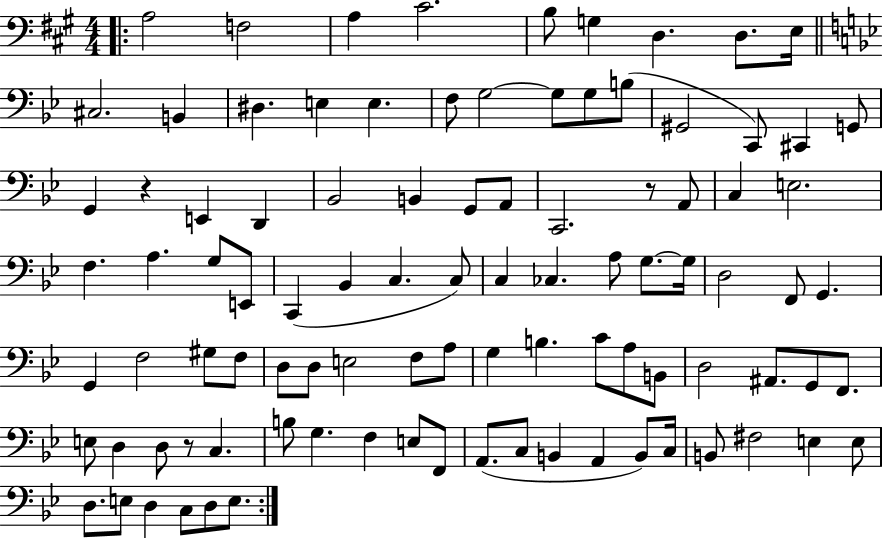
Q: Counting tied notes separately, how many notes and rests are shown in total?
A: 96